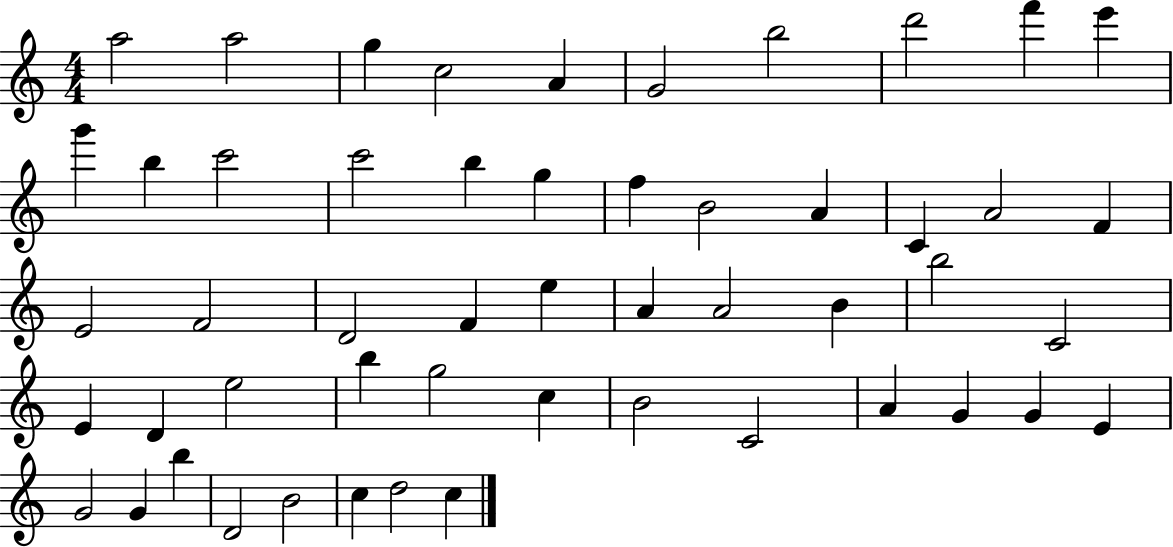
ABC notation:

X:1
T:
M:4/4
L:1/8
K:C
a4 a4 | g2 c4 A2 | G4 b4 | d'4 f'2 e'2 |
g'2 b2 c'4 | c'4 b2 g2 | f2 B4 A2 | C2 A4 F2 |
E4 F4 | D4 F2 e2 | A2 A4 B2 | b4 C4 |
E2 D2 e4 | b2 g4 c2 | B4 C4 | A2 G2 G2 E2 |
G4 G2 b2 | D4 B4 | c2 d4 c2 |]